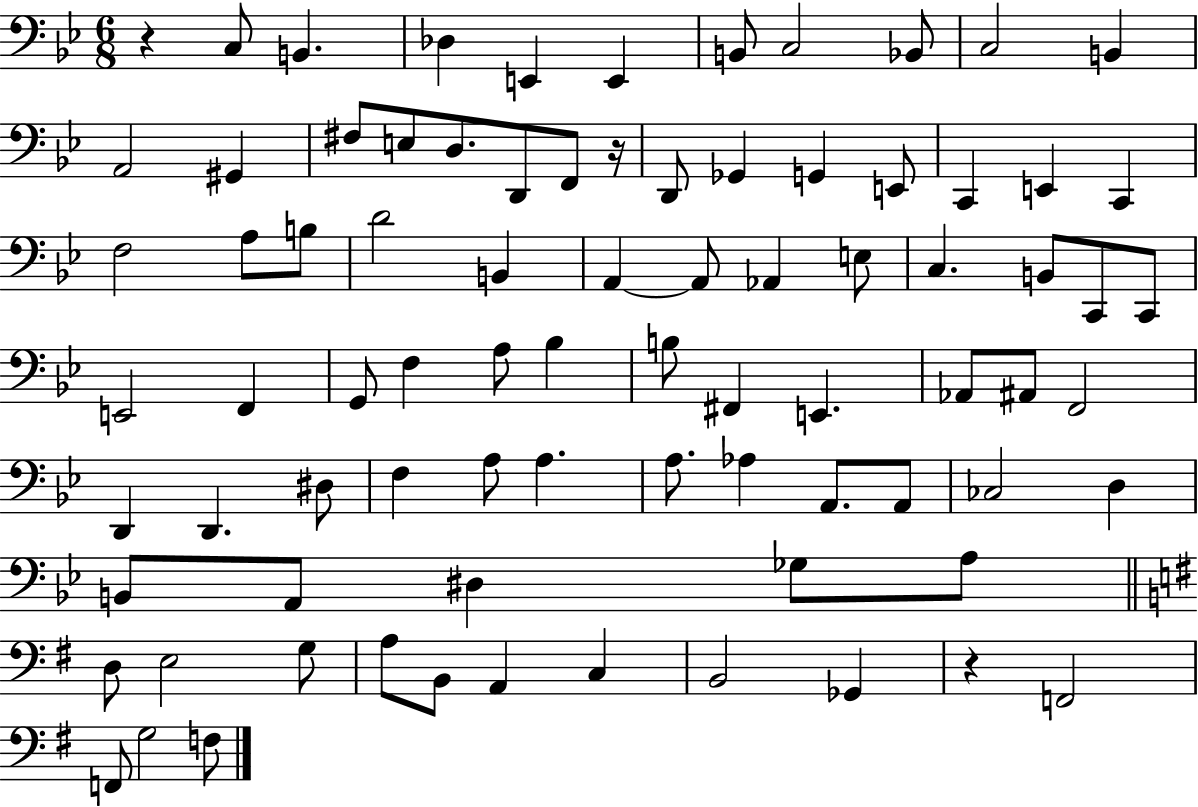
X:1
T:
M:6/8
L:1/8
K:Bb clef=bass
z2 C, =B,,3 | _D,2 =E,,2 =E,,2 | =B,, C,4 _B,, | C,4 =B,,2 |
A,,4 ^G,,2 | ^F, =E, D,3/2 D,, =F,, z/2 | D,, _G,,2 =G,,2 =E,, | C,,2 =E,,2 C,,2 |
F,4 A, =B, | D4 =B,,2 | A,,2- A,, _A,,2 =E, | C,3 =B,, C,, C,, |
=E,,4 F,,2 | G,, F,2 A, B,2 | =B, ^F,,2 =E,,3 | _A,, ^A,, F,,4 |
D,,2 D,,3 ^D, | F,2 A, A,3 | A,3/2 _A,2 =A,,3/2 =A,, | _C,4 D,2 |
=B,, A,, ^D,2 _G, A, ||
K:G clef=bass
D, E,4 G, | A, B,, A,,2 C,2 | B,,4 _G,,2 | z2 =F,,4 |
=F,, G,4 =F, |]